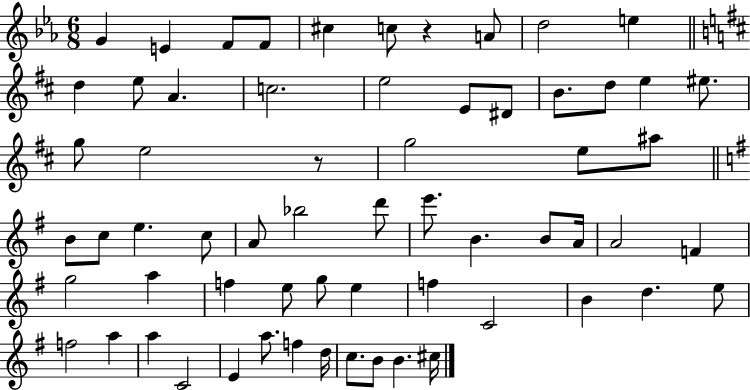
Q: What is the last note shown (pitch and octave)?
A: C#5